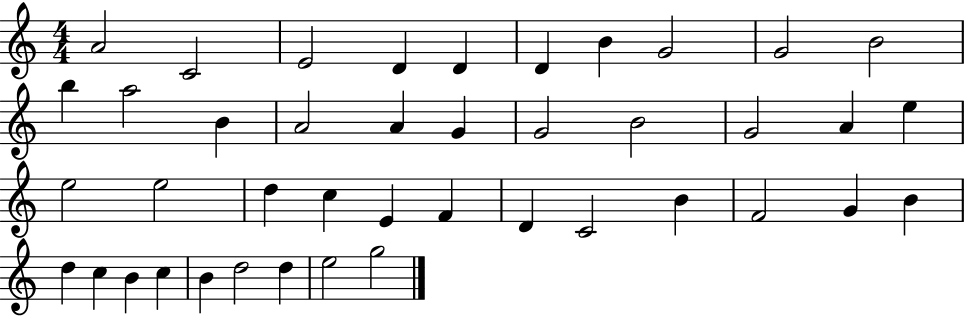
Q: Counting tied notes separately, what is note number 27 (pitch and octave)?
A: F4